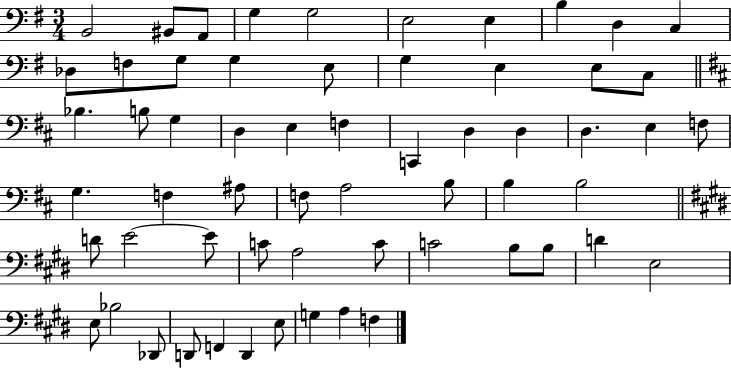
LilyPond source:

{
  \clef bass
  \numericTimeSignature
  \time 3/4
  \key g \major
  b,2 bis,8 a,8 | g4 g2 | e2 e4 | b4 d4 c4 | \break des8 f8 g8 g4 e8 | g4 e4 e8 c8 | \bar "||" \break \key b \minor bes4. b8 g4 | d4 e4 f4 | c,4 d4 d4 | d4. e4 f8 | \break g4. f4 ais8 | f8 a2 b8 | b4 b2 | \bar "||" \break \key e \major d'8 e'2~ e'8 | c'8 a2 c'8 | c'2 b8 b8 | d'4 e2 | \break e8 bes2 des,8 | d,8 f,4 d,4 e8 | g4 a4 f4 | \bar "|."
}